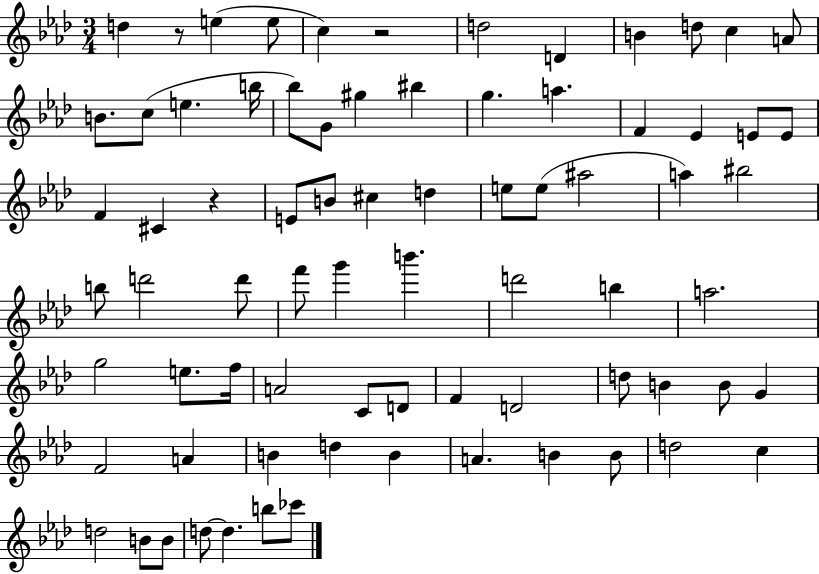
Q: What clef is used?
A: treble